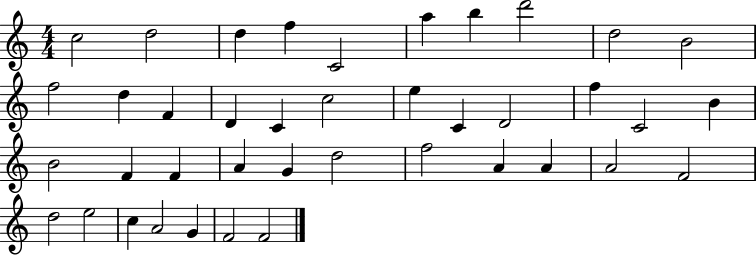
{
  \clef treble
  \numericTimeSignature
  \time 4/4
  \key c \major
  c''2 d''2 | d''4 f''4 c'2 | a''4 b''4 d'''2 | d''2 b'2 | \break f''2 d''4 f'4 | d'4 c'4 c''2 | e''4 c'4 d'2 | f''4 c'2 b'4 | \break b'2 f'4 f'4 | a'4 g'4 d''2 | f''2 a'4 a'4 | a'2 f'2 | \break d''2 e''2 | c''4 a'2 g'4 | f'2 f'2 | \bar "|."
}